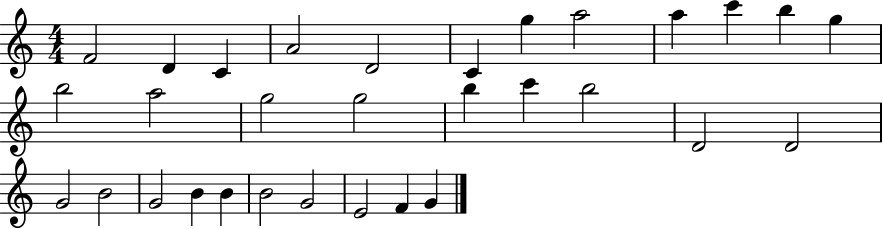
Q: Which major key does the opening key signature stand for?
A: C major